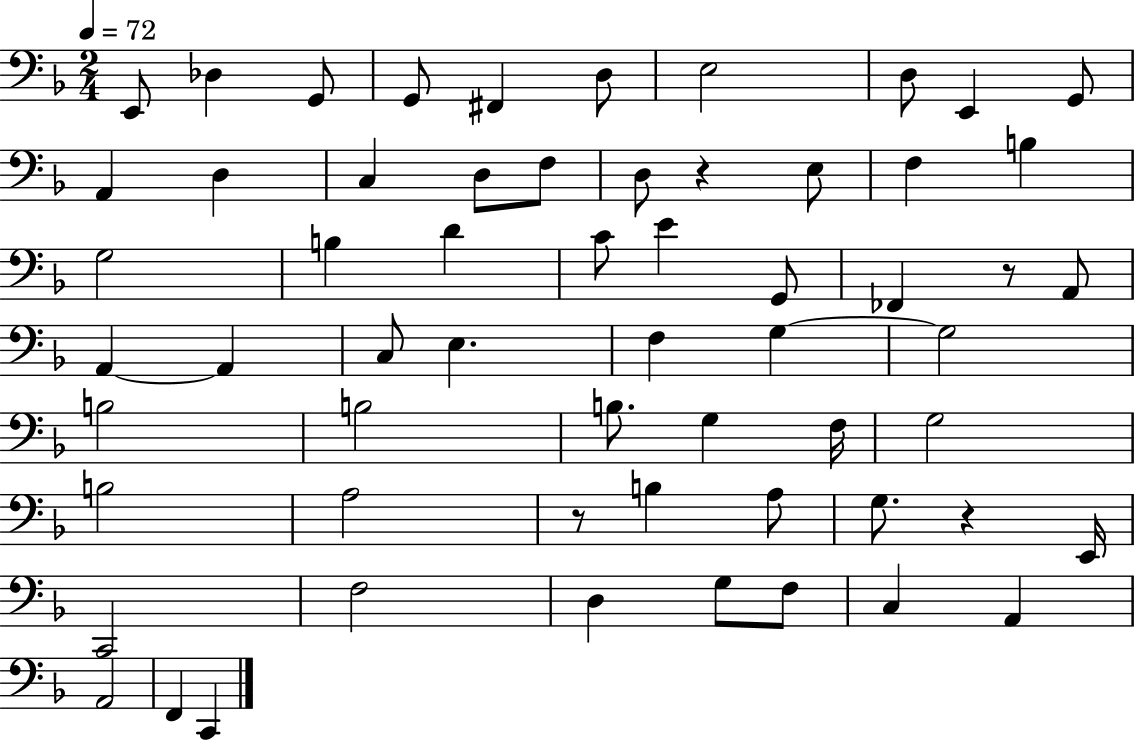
E2/e Db3/q G2/e G2/e F#2/q D3/e E3/h D3/e E2/q G2/e A2/q D3/q C3/q D3/e F3/e D3/e R/q E3/e F3/q B3/q G3/h B3/q D4/q C4/e E4/q G2/e Fb2/q R/e A2/e A2/q A2/q C3/e E3/q. F3/q G3/q G3/h B3/h B3/h B3/e. G3/q F3/s G3/h B3/h A3/h R/e B3/q A3/e G3/e. R/q E2/s C2/h F3/h D3/q G3/e F3/e C3/q A2/q A2/h F2/q C2/q